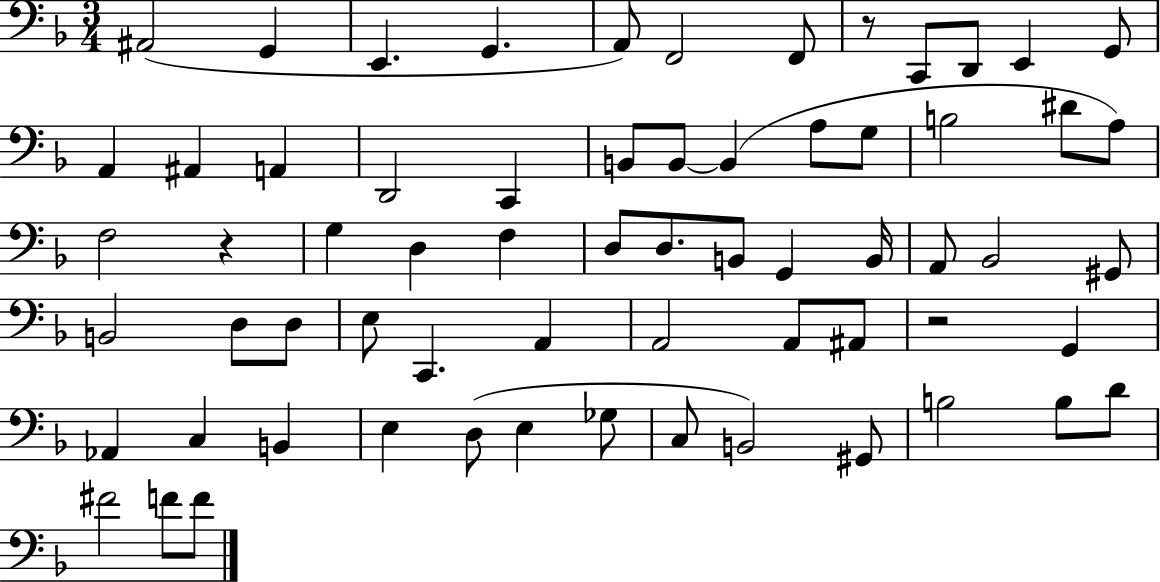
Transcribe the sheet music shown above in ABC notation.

X:1
T:
M:3/4
L:1/8
K:F clef=bass
(^A,,4 G,,2 | E,,3 G,,3 | A,,) F,,4 F,, | z C,, D,, E,,2 G,, |
A,,2 ^A,,2 =A,,2 | D,,4 C,,2 | =B,, =B,,- (=B,,2 A, G, | =B,4 ^D A,) |
F,4 z2 | G,2 D,2 F,2 | D, D,3/2 =B,, G,,2 =B,,/2 | A,, B,,4 ^G,, |
=B,,4 D, D, | E, C,,3 A,,2 | A,,4 A,, ^A,, | z4 G,,2 |
_A,,2 C,2 =B,,2 | E,2 (D, E,2 _G, | C, =B,,4) ^G,, | =B,4 =B, D |
^F4 =F =F |]